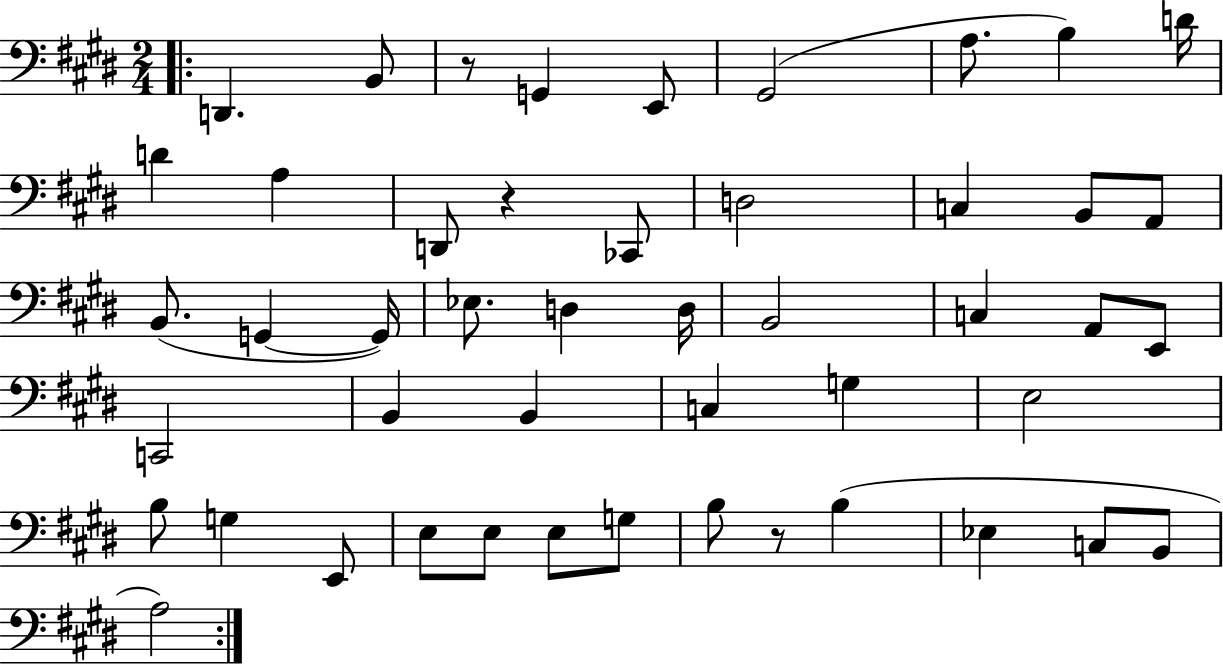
D2/q. B2/e R/e G2/q E2/e G#2/h A3/e. B3/q D4/s D4/q A3/q D2/e R/q Cb2/e D3/h C3/q B2/e A2/e B2/e. G2/q G2/s Eb3/e. D3/q D3/s B2/h C3/q A2/e E2/e C2/h B2/q B2/q C3/q G3/q E3/h B3/e G3/q E2/e E3/e E3/e E3/e G3/e B3/e R/e B3/q Eb3/q C3/e B2/e A3/h